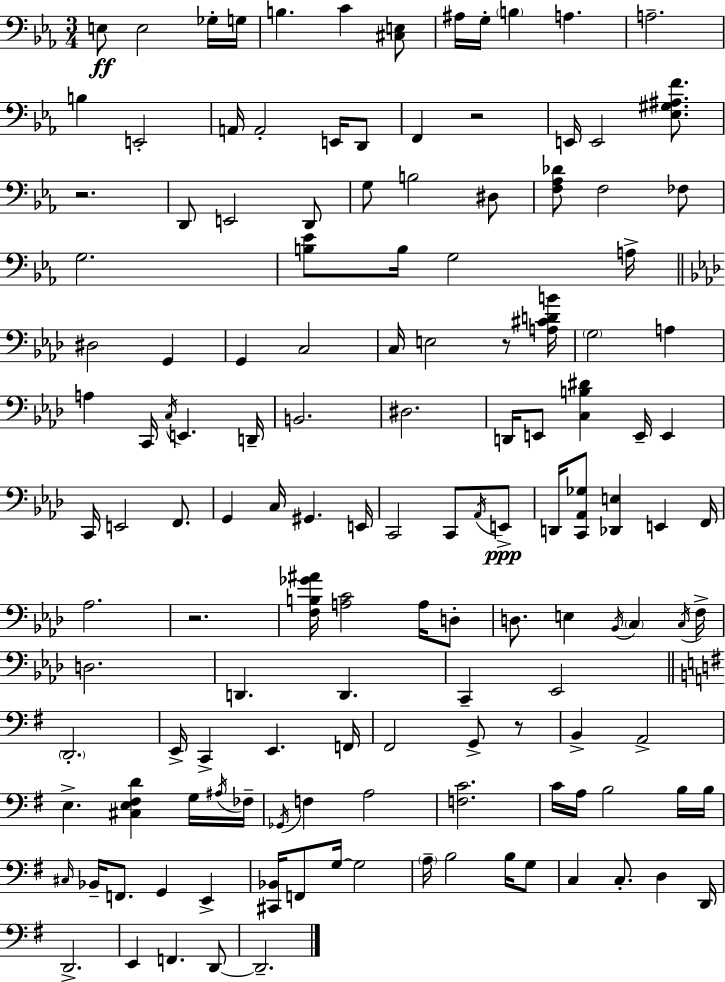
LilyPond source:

{
  \clef bass
  \numericTimeSignature
  \time 3/4
  \key ees \major
  e8\ff e2 ges16-. g16 | b4. c'4 <cis e>8 | ais16 g16-. \parenthesize b4 a4. | a2.-- | \break b4 e,2-. | a,16 a,2-. e,16 d,8 | f,4 r2 | e,16 e,2 <ees gis ais f'>8. | \break r2. | d,8 e,2 d,8 | g8 b2 dis8 | <f aes des'>8 f2 fes8 | \break g2. | <b ees'>8 b16 g2 a16-> | \bar "||" \break \key aes \major dis2 g,4 | g,4 c2 | c16 e2 r8 <a cis' d' b'>16 | \parenthesize g2 a4 | \break a4 c,16 \acciaccatura { c16 } e,4. d,16-- | b,2. | dis2. | d,16 e,8 <c b dis'>4 e,16-- e,4 | \break c,16 e,2 f,8. | g,4 c16 gis,4. e,16 | c,2 c,8 \acciaccatura { aes,16 }\ppp e,8-> | d,16 <c, aes, ges>8 <des, e>4 e,4 f,16 | \break aes2. | r2. | <f b ges' ais'>16 <a c'>2 a16 d8-. | d8. e4 \acciaccatura { bes,16 } \parenthesize c4 \acciaccatura { c16 } f16-> | \break d2. | d,4. d,4. | c,4-- ees,2 | \bar "||" \break \key g \major \parenthesize d,2.-. | e,16-> c,4-> e,4. f,16 | fis,2 g,8-> r8 | b,4-> a,2-> | \break e4.-> <cis e fis d'>4 g16 \acciaccatura { ais16 } fes16-- | \acciaccatura { ges,16 } f4 a2 | <f c'>2. | c'16 a16 b2 b16 b16 | \break \grace { cis16 } bes,16-- f,8. g,4 e,4-> | <cis, bes,>16 f,8 g16~ g2 | \parenthesize a16-- b2 b16 g8 | c4 c8.-. d4 d,16 | \break d,2.-> | e,4 f,4. d,8~ | d,2.-- | \bar "|."
}